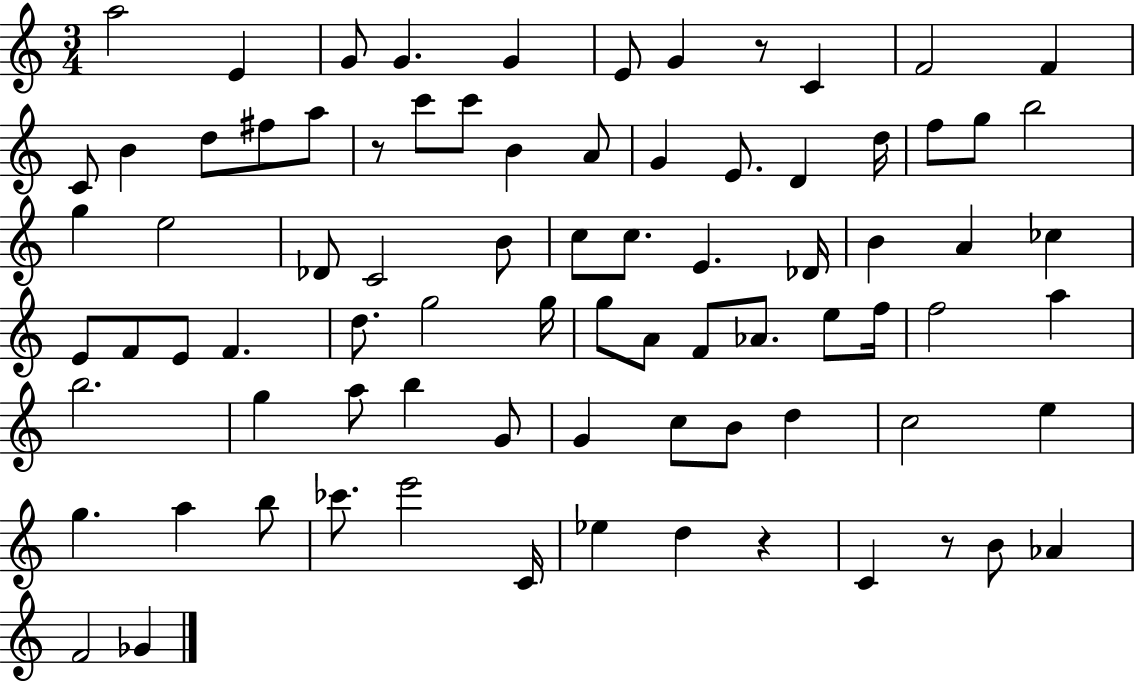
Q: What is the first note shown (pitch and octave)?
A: A5